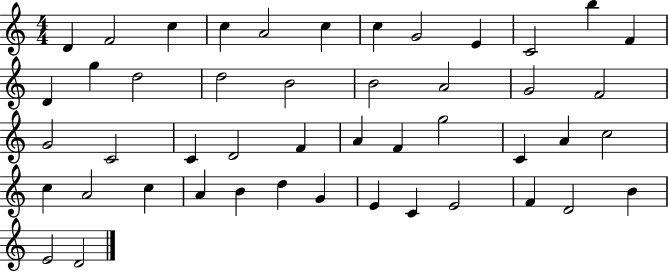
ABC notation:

X:1
T:
M:4/4
L:1/8
K:C
D2 F4 c2 | c2 A4 c2 | c2 G4 E2 | C4 b2 F2 |
D2 g2 d4 | d4 B4 | B4 A4 | G4 F4 |
G4 C4 | C2 D4 F2 | A2 F2 g4 | C2 A2 c4 |
c2 A4 c2 | A2 B2 d2 G2 | E2 C2 E4 | F2 D4 B2 |
E4 D4 |]